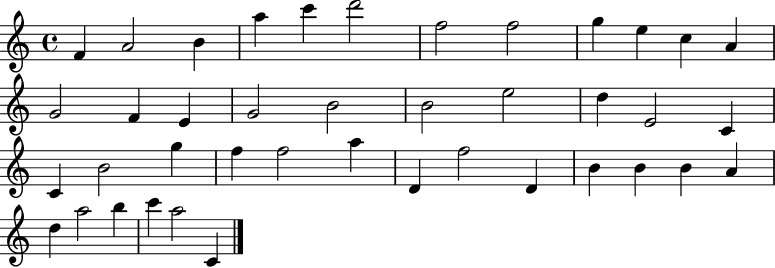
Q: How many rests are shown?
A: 0